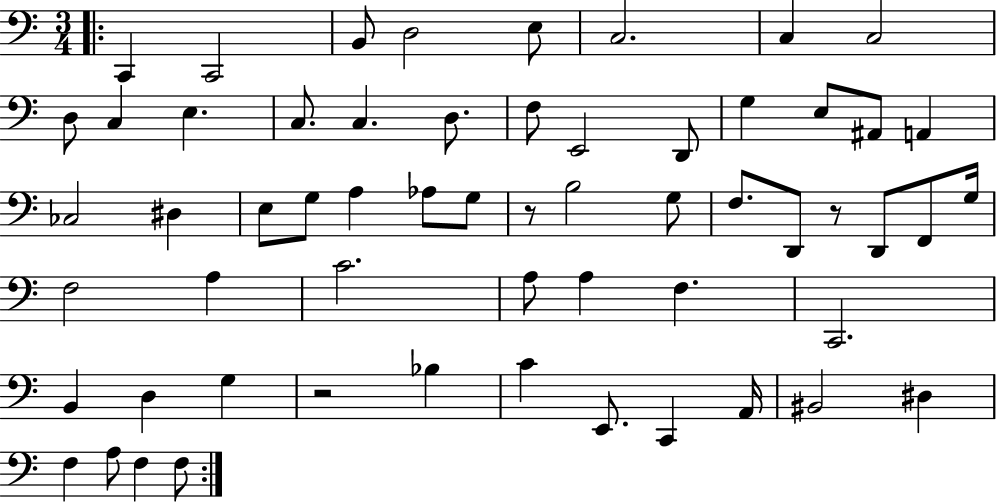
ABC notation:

X:1
T:
M:3/4
L:1/8
K:C clef=bass
|: C,,2 C,,4 | B,, D,4 E, | C,6 | C,2 C,4 |
D, C,2 E,3 | C,3/2 C,3 D,3/2 | F, E,,4 D,, | G,2 E, ^A,, =A,,2 |
_C,4 ^D,2 | E, G, A,2 _A, G, | z B,4 G, | F,3/2 D,, z D,, F,, G,/2 |
F,4 A,2 | C6 | A, A,2 F,3 | C,,6 |
B,,2 D,2 G,2 | z4 _B,2 | C2 E,,3/2 C,,2 A,,/2 | ^B,,4 ^D,2 |
F,2 A, F,2 F, :|